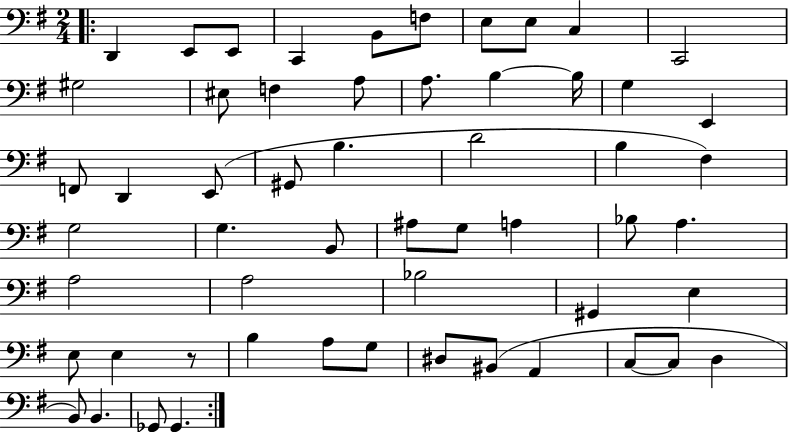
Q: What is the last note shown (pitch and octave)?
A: Gb2